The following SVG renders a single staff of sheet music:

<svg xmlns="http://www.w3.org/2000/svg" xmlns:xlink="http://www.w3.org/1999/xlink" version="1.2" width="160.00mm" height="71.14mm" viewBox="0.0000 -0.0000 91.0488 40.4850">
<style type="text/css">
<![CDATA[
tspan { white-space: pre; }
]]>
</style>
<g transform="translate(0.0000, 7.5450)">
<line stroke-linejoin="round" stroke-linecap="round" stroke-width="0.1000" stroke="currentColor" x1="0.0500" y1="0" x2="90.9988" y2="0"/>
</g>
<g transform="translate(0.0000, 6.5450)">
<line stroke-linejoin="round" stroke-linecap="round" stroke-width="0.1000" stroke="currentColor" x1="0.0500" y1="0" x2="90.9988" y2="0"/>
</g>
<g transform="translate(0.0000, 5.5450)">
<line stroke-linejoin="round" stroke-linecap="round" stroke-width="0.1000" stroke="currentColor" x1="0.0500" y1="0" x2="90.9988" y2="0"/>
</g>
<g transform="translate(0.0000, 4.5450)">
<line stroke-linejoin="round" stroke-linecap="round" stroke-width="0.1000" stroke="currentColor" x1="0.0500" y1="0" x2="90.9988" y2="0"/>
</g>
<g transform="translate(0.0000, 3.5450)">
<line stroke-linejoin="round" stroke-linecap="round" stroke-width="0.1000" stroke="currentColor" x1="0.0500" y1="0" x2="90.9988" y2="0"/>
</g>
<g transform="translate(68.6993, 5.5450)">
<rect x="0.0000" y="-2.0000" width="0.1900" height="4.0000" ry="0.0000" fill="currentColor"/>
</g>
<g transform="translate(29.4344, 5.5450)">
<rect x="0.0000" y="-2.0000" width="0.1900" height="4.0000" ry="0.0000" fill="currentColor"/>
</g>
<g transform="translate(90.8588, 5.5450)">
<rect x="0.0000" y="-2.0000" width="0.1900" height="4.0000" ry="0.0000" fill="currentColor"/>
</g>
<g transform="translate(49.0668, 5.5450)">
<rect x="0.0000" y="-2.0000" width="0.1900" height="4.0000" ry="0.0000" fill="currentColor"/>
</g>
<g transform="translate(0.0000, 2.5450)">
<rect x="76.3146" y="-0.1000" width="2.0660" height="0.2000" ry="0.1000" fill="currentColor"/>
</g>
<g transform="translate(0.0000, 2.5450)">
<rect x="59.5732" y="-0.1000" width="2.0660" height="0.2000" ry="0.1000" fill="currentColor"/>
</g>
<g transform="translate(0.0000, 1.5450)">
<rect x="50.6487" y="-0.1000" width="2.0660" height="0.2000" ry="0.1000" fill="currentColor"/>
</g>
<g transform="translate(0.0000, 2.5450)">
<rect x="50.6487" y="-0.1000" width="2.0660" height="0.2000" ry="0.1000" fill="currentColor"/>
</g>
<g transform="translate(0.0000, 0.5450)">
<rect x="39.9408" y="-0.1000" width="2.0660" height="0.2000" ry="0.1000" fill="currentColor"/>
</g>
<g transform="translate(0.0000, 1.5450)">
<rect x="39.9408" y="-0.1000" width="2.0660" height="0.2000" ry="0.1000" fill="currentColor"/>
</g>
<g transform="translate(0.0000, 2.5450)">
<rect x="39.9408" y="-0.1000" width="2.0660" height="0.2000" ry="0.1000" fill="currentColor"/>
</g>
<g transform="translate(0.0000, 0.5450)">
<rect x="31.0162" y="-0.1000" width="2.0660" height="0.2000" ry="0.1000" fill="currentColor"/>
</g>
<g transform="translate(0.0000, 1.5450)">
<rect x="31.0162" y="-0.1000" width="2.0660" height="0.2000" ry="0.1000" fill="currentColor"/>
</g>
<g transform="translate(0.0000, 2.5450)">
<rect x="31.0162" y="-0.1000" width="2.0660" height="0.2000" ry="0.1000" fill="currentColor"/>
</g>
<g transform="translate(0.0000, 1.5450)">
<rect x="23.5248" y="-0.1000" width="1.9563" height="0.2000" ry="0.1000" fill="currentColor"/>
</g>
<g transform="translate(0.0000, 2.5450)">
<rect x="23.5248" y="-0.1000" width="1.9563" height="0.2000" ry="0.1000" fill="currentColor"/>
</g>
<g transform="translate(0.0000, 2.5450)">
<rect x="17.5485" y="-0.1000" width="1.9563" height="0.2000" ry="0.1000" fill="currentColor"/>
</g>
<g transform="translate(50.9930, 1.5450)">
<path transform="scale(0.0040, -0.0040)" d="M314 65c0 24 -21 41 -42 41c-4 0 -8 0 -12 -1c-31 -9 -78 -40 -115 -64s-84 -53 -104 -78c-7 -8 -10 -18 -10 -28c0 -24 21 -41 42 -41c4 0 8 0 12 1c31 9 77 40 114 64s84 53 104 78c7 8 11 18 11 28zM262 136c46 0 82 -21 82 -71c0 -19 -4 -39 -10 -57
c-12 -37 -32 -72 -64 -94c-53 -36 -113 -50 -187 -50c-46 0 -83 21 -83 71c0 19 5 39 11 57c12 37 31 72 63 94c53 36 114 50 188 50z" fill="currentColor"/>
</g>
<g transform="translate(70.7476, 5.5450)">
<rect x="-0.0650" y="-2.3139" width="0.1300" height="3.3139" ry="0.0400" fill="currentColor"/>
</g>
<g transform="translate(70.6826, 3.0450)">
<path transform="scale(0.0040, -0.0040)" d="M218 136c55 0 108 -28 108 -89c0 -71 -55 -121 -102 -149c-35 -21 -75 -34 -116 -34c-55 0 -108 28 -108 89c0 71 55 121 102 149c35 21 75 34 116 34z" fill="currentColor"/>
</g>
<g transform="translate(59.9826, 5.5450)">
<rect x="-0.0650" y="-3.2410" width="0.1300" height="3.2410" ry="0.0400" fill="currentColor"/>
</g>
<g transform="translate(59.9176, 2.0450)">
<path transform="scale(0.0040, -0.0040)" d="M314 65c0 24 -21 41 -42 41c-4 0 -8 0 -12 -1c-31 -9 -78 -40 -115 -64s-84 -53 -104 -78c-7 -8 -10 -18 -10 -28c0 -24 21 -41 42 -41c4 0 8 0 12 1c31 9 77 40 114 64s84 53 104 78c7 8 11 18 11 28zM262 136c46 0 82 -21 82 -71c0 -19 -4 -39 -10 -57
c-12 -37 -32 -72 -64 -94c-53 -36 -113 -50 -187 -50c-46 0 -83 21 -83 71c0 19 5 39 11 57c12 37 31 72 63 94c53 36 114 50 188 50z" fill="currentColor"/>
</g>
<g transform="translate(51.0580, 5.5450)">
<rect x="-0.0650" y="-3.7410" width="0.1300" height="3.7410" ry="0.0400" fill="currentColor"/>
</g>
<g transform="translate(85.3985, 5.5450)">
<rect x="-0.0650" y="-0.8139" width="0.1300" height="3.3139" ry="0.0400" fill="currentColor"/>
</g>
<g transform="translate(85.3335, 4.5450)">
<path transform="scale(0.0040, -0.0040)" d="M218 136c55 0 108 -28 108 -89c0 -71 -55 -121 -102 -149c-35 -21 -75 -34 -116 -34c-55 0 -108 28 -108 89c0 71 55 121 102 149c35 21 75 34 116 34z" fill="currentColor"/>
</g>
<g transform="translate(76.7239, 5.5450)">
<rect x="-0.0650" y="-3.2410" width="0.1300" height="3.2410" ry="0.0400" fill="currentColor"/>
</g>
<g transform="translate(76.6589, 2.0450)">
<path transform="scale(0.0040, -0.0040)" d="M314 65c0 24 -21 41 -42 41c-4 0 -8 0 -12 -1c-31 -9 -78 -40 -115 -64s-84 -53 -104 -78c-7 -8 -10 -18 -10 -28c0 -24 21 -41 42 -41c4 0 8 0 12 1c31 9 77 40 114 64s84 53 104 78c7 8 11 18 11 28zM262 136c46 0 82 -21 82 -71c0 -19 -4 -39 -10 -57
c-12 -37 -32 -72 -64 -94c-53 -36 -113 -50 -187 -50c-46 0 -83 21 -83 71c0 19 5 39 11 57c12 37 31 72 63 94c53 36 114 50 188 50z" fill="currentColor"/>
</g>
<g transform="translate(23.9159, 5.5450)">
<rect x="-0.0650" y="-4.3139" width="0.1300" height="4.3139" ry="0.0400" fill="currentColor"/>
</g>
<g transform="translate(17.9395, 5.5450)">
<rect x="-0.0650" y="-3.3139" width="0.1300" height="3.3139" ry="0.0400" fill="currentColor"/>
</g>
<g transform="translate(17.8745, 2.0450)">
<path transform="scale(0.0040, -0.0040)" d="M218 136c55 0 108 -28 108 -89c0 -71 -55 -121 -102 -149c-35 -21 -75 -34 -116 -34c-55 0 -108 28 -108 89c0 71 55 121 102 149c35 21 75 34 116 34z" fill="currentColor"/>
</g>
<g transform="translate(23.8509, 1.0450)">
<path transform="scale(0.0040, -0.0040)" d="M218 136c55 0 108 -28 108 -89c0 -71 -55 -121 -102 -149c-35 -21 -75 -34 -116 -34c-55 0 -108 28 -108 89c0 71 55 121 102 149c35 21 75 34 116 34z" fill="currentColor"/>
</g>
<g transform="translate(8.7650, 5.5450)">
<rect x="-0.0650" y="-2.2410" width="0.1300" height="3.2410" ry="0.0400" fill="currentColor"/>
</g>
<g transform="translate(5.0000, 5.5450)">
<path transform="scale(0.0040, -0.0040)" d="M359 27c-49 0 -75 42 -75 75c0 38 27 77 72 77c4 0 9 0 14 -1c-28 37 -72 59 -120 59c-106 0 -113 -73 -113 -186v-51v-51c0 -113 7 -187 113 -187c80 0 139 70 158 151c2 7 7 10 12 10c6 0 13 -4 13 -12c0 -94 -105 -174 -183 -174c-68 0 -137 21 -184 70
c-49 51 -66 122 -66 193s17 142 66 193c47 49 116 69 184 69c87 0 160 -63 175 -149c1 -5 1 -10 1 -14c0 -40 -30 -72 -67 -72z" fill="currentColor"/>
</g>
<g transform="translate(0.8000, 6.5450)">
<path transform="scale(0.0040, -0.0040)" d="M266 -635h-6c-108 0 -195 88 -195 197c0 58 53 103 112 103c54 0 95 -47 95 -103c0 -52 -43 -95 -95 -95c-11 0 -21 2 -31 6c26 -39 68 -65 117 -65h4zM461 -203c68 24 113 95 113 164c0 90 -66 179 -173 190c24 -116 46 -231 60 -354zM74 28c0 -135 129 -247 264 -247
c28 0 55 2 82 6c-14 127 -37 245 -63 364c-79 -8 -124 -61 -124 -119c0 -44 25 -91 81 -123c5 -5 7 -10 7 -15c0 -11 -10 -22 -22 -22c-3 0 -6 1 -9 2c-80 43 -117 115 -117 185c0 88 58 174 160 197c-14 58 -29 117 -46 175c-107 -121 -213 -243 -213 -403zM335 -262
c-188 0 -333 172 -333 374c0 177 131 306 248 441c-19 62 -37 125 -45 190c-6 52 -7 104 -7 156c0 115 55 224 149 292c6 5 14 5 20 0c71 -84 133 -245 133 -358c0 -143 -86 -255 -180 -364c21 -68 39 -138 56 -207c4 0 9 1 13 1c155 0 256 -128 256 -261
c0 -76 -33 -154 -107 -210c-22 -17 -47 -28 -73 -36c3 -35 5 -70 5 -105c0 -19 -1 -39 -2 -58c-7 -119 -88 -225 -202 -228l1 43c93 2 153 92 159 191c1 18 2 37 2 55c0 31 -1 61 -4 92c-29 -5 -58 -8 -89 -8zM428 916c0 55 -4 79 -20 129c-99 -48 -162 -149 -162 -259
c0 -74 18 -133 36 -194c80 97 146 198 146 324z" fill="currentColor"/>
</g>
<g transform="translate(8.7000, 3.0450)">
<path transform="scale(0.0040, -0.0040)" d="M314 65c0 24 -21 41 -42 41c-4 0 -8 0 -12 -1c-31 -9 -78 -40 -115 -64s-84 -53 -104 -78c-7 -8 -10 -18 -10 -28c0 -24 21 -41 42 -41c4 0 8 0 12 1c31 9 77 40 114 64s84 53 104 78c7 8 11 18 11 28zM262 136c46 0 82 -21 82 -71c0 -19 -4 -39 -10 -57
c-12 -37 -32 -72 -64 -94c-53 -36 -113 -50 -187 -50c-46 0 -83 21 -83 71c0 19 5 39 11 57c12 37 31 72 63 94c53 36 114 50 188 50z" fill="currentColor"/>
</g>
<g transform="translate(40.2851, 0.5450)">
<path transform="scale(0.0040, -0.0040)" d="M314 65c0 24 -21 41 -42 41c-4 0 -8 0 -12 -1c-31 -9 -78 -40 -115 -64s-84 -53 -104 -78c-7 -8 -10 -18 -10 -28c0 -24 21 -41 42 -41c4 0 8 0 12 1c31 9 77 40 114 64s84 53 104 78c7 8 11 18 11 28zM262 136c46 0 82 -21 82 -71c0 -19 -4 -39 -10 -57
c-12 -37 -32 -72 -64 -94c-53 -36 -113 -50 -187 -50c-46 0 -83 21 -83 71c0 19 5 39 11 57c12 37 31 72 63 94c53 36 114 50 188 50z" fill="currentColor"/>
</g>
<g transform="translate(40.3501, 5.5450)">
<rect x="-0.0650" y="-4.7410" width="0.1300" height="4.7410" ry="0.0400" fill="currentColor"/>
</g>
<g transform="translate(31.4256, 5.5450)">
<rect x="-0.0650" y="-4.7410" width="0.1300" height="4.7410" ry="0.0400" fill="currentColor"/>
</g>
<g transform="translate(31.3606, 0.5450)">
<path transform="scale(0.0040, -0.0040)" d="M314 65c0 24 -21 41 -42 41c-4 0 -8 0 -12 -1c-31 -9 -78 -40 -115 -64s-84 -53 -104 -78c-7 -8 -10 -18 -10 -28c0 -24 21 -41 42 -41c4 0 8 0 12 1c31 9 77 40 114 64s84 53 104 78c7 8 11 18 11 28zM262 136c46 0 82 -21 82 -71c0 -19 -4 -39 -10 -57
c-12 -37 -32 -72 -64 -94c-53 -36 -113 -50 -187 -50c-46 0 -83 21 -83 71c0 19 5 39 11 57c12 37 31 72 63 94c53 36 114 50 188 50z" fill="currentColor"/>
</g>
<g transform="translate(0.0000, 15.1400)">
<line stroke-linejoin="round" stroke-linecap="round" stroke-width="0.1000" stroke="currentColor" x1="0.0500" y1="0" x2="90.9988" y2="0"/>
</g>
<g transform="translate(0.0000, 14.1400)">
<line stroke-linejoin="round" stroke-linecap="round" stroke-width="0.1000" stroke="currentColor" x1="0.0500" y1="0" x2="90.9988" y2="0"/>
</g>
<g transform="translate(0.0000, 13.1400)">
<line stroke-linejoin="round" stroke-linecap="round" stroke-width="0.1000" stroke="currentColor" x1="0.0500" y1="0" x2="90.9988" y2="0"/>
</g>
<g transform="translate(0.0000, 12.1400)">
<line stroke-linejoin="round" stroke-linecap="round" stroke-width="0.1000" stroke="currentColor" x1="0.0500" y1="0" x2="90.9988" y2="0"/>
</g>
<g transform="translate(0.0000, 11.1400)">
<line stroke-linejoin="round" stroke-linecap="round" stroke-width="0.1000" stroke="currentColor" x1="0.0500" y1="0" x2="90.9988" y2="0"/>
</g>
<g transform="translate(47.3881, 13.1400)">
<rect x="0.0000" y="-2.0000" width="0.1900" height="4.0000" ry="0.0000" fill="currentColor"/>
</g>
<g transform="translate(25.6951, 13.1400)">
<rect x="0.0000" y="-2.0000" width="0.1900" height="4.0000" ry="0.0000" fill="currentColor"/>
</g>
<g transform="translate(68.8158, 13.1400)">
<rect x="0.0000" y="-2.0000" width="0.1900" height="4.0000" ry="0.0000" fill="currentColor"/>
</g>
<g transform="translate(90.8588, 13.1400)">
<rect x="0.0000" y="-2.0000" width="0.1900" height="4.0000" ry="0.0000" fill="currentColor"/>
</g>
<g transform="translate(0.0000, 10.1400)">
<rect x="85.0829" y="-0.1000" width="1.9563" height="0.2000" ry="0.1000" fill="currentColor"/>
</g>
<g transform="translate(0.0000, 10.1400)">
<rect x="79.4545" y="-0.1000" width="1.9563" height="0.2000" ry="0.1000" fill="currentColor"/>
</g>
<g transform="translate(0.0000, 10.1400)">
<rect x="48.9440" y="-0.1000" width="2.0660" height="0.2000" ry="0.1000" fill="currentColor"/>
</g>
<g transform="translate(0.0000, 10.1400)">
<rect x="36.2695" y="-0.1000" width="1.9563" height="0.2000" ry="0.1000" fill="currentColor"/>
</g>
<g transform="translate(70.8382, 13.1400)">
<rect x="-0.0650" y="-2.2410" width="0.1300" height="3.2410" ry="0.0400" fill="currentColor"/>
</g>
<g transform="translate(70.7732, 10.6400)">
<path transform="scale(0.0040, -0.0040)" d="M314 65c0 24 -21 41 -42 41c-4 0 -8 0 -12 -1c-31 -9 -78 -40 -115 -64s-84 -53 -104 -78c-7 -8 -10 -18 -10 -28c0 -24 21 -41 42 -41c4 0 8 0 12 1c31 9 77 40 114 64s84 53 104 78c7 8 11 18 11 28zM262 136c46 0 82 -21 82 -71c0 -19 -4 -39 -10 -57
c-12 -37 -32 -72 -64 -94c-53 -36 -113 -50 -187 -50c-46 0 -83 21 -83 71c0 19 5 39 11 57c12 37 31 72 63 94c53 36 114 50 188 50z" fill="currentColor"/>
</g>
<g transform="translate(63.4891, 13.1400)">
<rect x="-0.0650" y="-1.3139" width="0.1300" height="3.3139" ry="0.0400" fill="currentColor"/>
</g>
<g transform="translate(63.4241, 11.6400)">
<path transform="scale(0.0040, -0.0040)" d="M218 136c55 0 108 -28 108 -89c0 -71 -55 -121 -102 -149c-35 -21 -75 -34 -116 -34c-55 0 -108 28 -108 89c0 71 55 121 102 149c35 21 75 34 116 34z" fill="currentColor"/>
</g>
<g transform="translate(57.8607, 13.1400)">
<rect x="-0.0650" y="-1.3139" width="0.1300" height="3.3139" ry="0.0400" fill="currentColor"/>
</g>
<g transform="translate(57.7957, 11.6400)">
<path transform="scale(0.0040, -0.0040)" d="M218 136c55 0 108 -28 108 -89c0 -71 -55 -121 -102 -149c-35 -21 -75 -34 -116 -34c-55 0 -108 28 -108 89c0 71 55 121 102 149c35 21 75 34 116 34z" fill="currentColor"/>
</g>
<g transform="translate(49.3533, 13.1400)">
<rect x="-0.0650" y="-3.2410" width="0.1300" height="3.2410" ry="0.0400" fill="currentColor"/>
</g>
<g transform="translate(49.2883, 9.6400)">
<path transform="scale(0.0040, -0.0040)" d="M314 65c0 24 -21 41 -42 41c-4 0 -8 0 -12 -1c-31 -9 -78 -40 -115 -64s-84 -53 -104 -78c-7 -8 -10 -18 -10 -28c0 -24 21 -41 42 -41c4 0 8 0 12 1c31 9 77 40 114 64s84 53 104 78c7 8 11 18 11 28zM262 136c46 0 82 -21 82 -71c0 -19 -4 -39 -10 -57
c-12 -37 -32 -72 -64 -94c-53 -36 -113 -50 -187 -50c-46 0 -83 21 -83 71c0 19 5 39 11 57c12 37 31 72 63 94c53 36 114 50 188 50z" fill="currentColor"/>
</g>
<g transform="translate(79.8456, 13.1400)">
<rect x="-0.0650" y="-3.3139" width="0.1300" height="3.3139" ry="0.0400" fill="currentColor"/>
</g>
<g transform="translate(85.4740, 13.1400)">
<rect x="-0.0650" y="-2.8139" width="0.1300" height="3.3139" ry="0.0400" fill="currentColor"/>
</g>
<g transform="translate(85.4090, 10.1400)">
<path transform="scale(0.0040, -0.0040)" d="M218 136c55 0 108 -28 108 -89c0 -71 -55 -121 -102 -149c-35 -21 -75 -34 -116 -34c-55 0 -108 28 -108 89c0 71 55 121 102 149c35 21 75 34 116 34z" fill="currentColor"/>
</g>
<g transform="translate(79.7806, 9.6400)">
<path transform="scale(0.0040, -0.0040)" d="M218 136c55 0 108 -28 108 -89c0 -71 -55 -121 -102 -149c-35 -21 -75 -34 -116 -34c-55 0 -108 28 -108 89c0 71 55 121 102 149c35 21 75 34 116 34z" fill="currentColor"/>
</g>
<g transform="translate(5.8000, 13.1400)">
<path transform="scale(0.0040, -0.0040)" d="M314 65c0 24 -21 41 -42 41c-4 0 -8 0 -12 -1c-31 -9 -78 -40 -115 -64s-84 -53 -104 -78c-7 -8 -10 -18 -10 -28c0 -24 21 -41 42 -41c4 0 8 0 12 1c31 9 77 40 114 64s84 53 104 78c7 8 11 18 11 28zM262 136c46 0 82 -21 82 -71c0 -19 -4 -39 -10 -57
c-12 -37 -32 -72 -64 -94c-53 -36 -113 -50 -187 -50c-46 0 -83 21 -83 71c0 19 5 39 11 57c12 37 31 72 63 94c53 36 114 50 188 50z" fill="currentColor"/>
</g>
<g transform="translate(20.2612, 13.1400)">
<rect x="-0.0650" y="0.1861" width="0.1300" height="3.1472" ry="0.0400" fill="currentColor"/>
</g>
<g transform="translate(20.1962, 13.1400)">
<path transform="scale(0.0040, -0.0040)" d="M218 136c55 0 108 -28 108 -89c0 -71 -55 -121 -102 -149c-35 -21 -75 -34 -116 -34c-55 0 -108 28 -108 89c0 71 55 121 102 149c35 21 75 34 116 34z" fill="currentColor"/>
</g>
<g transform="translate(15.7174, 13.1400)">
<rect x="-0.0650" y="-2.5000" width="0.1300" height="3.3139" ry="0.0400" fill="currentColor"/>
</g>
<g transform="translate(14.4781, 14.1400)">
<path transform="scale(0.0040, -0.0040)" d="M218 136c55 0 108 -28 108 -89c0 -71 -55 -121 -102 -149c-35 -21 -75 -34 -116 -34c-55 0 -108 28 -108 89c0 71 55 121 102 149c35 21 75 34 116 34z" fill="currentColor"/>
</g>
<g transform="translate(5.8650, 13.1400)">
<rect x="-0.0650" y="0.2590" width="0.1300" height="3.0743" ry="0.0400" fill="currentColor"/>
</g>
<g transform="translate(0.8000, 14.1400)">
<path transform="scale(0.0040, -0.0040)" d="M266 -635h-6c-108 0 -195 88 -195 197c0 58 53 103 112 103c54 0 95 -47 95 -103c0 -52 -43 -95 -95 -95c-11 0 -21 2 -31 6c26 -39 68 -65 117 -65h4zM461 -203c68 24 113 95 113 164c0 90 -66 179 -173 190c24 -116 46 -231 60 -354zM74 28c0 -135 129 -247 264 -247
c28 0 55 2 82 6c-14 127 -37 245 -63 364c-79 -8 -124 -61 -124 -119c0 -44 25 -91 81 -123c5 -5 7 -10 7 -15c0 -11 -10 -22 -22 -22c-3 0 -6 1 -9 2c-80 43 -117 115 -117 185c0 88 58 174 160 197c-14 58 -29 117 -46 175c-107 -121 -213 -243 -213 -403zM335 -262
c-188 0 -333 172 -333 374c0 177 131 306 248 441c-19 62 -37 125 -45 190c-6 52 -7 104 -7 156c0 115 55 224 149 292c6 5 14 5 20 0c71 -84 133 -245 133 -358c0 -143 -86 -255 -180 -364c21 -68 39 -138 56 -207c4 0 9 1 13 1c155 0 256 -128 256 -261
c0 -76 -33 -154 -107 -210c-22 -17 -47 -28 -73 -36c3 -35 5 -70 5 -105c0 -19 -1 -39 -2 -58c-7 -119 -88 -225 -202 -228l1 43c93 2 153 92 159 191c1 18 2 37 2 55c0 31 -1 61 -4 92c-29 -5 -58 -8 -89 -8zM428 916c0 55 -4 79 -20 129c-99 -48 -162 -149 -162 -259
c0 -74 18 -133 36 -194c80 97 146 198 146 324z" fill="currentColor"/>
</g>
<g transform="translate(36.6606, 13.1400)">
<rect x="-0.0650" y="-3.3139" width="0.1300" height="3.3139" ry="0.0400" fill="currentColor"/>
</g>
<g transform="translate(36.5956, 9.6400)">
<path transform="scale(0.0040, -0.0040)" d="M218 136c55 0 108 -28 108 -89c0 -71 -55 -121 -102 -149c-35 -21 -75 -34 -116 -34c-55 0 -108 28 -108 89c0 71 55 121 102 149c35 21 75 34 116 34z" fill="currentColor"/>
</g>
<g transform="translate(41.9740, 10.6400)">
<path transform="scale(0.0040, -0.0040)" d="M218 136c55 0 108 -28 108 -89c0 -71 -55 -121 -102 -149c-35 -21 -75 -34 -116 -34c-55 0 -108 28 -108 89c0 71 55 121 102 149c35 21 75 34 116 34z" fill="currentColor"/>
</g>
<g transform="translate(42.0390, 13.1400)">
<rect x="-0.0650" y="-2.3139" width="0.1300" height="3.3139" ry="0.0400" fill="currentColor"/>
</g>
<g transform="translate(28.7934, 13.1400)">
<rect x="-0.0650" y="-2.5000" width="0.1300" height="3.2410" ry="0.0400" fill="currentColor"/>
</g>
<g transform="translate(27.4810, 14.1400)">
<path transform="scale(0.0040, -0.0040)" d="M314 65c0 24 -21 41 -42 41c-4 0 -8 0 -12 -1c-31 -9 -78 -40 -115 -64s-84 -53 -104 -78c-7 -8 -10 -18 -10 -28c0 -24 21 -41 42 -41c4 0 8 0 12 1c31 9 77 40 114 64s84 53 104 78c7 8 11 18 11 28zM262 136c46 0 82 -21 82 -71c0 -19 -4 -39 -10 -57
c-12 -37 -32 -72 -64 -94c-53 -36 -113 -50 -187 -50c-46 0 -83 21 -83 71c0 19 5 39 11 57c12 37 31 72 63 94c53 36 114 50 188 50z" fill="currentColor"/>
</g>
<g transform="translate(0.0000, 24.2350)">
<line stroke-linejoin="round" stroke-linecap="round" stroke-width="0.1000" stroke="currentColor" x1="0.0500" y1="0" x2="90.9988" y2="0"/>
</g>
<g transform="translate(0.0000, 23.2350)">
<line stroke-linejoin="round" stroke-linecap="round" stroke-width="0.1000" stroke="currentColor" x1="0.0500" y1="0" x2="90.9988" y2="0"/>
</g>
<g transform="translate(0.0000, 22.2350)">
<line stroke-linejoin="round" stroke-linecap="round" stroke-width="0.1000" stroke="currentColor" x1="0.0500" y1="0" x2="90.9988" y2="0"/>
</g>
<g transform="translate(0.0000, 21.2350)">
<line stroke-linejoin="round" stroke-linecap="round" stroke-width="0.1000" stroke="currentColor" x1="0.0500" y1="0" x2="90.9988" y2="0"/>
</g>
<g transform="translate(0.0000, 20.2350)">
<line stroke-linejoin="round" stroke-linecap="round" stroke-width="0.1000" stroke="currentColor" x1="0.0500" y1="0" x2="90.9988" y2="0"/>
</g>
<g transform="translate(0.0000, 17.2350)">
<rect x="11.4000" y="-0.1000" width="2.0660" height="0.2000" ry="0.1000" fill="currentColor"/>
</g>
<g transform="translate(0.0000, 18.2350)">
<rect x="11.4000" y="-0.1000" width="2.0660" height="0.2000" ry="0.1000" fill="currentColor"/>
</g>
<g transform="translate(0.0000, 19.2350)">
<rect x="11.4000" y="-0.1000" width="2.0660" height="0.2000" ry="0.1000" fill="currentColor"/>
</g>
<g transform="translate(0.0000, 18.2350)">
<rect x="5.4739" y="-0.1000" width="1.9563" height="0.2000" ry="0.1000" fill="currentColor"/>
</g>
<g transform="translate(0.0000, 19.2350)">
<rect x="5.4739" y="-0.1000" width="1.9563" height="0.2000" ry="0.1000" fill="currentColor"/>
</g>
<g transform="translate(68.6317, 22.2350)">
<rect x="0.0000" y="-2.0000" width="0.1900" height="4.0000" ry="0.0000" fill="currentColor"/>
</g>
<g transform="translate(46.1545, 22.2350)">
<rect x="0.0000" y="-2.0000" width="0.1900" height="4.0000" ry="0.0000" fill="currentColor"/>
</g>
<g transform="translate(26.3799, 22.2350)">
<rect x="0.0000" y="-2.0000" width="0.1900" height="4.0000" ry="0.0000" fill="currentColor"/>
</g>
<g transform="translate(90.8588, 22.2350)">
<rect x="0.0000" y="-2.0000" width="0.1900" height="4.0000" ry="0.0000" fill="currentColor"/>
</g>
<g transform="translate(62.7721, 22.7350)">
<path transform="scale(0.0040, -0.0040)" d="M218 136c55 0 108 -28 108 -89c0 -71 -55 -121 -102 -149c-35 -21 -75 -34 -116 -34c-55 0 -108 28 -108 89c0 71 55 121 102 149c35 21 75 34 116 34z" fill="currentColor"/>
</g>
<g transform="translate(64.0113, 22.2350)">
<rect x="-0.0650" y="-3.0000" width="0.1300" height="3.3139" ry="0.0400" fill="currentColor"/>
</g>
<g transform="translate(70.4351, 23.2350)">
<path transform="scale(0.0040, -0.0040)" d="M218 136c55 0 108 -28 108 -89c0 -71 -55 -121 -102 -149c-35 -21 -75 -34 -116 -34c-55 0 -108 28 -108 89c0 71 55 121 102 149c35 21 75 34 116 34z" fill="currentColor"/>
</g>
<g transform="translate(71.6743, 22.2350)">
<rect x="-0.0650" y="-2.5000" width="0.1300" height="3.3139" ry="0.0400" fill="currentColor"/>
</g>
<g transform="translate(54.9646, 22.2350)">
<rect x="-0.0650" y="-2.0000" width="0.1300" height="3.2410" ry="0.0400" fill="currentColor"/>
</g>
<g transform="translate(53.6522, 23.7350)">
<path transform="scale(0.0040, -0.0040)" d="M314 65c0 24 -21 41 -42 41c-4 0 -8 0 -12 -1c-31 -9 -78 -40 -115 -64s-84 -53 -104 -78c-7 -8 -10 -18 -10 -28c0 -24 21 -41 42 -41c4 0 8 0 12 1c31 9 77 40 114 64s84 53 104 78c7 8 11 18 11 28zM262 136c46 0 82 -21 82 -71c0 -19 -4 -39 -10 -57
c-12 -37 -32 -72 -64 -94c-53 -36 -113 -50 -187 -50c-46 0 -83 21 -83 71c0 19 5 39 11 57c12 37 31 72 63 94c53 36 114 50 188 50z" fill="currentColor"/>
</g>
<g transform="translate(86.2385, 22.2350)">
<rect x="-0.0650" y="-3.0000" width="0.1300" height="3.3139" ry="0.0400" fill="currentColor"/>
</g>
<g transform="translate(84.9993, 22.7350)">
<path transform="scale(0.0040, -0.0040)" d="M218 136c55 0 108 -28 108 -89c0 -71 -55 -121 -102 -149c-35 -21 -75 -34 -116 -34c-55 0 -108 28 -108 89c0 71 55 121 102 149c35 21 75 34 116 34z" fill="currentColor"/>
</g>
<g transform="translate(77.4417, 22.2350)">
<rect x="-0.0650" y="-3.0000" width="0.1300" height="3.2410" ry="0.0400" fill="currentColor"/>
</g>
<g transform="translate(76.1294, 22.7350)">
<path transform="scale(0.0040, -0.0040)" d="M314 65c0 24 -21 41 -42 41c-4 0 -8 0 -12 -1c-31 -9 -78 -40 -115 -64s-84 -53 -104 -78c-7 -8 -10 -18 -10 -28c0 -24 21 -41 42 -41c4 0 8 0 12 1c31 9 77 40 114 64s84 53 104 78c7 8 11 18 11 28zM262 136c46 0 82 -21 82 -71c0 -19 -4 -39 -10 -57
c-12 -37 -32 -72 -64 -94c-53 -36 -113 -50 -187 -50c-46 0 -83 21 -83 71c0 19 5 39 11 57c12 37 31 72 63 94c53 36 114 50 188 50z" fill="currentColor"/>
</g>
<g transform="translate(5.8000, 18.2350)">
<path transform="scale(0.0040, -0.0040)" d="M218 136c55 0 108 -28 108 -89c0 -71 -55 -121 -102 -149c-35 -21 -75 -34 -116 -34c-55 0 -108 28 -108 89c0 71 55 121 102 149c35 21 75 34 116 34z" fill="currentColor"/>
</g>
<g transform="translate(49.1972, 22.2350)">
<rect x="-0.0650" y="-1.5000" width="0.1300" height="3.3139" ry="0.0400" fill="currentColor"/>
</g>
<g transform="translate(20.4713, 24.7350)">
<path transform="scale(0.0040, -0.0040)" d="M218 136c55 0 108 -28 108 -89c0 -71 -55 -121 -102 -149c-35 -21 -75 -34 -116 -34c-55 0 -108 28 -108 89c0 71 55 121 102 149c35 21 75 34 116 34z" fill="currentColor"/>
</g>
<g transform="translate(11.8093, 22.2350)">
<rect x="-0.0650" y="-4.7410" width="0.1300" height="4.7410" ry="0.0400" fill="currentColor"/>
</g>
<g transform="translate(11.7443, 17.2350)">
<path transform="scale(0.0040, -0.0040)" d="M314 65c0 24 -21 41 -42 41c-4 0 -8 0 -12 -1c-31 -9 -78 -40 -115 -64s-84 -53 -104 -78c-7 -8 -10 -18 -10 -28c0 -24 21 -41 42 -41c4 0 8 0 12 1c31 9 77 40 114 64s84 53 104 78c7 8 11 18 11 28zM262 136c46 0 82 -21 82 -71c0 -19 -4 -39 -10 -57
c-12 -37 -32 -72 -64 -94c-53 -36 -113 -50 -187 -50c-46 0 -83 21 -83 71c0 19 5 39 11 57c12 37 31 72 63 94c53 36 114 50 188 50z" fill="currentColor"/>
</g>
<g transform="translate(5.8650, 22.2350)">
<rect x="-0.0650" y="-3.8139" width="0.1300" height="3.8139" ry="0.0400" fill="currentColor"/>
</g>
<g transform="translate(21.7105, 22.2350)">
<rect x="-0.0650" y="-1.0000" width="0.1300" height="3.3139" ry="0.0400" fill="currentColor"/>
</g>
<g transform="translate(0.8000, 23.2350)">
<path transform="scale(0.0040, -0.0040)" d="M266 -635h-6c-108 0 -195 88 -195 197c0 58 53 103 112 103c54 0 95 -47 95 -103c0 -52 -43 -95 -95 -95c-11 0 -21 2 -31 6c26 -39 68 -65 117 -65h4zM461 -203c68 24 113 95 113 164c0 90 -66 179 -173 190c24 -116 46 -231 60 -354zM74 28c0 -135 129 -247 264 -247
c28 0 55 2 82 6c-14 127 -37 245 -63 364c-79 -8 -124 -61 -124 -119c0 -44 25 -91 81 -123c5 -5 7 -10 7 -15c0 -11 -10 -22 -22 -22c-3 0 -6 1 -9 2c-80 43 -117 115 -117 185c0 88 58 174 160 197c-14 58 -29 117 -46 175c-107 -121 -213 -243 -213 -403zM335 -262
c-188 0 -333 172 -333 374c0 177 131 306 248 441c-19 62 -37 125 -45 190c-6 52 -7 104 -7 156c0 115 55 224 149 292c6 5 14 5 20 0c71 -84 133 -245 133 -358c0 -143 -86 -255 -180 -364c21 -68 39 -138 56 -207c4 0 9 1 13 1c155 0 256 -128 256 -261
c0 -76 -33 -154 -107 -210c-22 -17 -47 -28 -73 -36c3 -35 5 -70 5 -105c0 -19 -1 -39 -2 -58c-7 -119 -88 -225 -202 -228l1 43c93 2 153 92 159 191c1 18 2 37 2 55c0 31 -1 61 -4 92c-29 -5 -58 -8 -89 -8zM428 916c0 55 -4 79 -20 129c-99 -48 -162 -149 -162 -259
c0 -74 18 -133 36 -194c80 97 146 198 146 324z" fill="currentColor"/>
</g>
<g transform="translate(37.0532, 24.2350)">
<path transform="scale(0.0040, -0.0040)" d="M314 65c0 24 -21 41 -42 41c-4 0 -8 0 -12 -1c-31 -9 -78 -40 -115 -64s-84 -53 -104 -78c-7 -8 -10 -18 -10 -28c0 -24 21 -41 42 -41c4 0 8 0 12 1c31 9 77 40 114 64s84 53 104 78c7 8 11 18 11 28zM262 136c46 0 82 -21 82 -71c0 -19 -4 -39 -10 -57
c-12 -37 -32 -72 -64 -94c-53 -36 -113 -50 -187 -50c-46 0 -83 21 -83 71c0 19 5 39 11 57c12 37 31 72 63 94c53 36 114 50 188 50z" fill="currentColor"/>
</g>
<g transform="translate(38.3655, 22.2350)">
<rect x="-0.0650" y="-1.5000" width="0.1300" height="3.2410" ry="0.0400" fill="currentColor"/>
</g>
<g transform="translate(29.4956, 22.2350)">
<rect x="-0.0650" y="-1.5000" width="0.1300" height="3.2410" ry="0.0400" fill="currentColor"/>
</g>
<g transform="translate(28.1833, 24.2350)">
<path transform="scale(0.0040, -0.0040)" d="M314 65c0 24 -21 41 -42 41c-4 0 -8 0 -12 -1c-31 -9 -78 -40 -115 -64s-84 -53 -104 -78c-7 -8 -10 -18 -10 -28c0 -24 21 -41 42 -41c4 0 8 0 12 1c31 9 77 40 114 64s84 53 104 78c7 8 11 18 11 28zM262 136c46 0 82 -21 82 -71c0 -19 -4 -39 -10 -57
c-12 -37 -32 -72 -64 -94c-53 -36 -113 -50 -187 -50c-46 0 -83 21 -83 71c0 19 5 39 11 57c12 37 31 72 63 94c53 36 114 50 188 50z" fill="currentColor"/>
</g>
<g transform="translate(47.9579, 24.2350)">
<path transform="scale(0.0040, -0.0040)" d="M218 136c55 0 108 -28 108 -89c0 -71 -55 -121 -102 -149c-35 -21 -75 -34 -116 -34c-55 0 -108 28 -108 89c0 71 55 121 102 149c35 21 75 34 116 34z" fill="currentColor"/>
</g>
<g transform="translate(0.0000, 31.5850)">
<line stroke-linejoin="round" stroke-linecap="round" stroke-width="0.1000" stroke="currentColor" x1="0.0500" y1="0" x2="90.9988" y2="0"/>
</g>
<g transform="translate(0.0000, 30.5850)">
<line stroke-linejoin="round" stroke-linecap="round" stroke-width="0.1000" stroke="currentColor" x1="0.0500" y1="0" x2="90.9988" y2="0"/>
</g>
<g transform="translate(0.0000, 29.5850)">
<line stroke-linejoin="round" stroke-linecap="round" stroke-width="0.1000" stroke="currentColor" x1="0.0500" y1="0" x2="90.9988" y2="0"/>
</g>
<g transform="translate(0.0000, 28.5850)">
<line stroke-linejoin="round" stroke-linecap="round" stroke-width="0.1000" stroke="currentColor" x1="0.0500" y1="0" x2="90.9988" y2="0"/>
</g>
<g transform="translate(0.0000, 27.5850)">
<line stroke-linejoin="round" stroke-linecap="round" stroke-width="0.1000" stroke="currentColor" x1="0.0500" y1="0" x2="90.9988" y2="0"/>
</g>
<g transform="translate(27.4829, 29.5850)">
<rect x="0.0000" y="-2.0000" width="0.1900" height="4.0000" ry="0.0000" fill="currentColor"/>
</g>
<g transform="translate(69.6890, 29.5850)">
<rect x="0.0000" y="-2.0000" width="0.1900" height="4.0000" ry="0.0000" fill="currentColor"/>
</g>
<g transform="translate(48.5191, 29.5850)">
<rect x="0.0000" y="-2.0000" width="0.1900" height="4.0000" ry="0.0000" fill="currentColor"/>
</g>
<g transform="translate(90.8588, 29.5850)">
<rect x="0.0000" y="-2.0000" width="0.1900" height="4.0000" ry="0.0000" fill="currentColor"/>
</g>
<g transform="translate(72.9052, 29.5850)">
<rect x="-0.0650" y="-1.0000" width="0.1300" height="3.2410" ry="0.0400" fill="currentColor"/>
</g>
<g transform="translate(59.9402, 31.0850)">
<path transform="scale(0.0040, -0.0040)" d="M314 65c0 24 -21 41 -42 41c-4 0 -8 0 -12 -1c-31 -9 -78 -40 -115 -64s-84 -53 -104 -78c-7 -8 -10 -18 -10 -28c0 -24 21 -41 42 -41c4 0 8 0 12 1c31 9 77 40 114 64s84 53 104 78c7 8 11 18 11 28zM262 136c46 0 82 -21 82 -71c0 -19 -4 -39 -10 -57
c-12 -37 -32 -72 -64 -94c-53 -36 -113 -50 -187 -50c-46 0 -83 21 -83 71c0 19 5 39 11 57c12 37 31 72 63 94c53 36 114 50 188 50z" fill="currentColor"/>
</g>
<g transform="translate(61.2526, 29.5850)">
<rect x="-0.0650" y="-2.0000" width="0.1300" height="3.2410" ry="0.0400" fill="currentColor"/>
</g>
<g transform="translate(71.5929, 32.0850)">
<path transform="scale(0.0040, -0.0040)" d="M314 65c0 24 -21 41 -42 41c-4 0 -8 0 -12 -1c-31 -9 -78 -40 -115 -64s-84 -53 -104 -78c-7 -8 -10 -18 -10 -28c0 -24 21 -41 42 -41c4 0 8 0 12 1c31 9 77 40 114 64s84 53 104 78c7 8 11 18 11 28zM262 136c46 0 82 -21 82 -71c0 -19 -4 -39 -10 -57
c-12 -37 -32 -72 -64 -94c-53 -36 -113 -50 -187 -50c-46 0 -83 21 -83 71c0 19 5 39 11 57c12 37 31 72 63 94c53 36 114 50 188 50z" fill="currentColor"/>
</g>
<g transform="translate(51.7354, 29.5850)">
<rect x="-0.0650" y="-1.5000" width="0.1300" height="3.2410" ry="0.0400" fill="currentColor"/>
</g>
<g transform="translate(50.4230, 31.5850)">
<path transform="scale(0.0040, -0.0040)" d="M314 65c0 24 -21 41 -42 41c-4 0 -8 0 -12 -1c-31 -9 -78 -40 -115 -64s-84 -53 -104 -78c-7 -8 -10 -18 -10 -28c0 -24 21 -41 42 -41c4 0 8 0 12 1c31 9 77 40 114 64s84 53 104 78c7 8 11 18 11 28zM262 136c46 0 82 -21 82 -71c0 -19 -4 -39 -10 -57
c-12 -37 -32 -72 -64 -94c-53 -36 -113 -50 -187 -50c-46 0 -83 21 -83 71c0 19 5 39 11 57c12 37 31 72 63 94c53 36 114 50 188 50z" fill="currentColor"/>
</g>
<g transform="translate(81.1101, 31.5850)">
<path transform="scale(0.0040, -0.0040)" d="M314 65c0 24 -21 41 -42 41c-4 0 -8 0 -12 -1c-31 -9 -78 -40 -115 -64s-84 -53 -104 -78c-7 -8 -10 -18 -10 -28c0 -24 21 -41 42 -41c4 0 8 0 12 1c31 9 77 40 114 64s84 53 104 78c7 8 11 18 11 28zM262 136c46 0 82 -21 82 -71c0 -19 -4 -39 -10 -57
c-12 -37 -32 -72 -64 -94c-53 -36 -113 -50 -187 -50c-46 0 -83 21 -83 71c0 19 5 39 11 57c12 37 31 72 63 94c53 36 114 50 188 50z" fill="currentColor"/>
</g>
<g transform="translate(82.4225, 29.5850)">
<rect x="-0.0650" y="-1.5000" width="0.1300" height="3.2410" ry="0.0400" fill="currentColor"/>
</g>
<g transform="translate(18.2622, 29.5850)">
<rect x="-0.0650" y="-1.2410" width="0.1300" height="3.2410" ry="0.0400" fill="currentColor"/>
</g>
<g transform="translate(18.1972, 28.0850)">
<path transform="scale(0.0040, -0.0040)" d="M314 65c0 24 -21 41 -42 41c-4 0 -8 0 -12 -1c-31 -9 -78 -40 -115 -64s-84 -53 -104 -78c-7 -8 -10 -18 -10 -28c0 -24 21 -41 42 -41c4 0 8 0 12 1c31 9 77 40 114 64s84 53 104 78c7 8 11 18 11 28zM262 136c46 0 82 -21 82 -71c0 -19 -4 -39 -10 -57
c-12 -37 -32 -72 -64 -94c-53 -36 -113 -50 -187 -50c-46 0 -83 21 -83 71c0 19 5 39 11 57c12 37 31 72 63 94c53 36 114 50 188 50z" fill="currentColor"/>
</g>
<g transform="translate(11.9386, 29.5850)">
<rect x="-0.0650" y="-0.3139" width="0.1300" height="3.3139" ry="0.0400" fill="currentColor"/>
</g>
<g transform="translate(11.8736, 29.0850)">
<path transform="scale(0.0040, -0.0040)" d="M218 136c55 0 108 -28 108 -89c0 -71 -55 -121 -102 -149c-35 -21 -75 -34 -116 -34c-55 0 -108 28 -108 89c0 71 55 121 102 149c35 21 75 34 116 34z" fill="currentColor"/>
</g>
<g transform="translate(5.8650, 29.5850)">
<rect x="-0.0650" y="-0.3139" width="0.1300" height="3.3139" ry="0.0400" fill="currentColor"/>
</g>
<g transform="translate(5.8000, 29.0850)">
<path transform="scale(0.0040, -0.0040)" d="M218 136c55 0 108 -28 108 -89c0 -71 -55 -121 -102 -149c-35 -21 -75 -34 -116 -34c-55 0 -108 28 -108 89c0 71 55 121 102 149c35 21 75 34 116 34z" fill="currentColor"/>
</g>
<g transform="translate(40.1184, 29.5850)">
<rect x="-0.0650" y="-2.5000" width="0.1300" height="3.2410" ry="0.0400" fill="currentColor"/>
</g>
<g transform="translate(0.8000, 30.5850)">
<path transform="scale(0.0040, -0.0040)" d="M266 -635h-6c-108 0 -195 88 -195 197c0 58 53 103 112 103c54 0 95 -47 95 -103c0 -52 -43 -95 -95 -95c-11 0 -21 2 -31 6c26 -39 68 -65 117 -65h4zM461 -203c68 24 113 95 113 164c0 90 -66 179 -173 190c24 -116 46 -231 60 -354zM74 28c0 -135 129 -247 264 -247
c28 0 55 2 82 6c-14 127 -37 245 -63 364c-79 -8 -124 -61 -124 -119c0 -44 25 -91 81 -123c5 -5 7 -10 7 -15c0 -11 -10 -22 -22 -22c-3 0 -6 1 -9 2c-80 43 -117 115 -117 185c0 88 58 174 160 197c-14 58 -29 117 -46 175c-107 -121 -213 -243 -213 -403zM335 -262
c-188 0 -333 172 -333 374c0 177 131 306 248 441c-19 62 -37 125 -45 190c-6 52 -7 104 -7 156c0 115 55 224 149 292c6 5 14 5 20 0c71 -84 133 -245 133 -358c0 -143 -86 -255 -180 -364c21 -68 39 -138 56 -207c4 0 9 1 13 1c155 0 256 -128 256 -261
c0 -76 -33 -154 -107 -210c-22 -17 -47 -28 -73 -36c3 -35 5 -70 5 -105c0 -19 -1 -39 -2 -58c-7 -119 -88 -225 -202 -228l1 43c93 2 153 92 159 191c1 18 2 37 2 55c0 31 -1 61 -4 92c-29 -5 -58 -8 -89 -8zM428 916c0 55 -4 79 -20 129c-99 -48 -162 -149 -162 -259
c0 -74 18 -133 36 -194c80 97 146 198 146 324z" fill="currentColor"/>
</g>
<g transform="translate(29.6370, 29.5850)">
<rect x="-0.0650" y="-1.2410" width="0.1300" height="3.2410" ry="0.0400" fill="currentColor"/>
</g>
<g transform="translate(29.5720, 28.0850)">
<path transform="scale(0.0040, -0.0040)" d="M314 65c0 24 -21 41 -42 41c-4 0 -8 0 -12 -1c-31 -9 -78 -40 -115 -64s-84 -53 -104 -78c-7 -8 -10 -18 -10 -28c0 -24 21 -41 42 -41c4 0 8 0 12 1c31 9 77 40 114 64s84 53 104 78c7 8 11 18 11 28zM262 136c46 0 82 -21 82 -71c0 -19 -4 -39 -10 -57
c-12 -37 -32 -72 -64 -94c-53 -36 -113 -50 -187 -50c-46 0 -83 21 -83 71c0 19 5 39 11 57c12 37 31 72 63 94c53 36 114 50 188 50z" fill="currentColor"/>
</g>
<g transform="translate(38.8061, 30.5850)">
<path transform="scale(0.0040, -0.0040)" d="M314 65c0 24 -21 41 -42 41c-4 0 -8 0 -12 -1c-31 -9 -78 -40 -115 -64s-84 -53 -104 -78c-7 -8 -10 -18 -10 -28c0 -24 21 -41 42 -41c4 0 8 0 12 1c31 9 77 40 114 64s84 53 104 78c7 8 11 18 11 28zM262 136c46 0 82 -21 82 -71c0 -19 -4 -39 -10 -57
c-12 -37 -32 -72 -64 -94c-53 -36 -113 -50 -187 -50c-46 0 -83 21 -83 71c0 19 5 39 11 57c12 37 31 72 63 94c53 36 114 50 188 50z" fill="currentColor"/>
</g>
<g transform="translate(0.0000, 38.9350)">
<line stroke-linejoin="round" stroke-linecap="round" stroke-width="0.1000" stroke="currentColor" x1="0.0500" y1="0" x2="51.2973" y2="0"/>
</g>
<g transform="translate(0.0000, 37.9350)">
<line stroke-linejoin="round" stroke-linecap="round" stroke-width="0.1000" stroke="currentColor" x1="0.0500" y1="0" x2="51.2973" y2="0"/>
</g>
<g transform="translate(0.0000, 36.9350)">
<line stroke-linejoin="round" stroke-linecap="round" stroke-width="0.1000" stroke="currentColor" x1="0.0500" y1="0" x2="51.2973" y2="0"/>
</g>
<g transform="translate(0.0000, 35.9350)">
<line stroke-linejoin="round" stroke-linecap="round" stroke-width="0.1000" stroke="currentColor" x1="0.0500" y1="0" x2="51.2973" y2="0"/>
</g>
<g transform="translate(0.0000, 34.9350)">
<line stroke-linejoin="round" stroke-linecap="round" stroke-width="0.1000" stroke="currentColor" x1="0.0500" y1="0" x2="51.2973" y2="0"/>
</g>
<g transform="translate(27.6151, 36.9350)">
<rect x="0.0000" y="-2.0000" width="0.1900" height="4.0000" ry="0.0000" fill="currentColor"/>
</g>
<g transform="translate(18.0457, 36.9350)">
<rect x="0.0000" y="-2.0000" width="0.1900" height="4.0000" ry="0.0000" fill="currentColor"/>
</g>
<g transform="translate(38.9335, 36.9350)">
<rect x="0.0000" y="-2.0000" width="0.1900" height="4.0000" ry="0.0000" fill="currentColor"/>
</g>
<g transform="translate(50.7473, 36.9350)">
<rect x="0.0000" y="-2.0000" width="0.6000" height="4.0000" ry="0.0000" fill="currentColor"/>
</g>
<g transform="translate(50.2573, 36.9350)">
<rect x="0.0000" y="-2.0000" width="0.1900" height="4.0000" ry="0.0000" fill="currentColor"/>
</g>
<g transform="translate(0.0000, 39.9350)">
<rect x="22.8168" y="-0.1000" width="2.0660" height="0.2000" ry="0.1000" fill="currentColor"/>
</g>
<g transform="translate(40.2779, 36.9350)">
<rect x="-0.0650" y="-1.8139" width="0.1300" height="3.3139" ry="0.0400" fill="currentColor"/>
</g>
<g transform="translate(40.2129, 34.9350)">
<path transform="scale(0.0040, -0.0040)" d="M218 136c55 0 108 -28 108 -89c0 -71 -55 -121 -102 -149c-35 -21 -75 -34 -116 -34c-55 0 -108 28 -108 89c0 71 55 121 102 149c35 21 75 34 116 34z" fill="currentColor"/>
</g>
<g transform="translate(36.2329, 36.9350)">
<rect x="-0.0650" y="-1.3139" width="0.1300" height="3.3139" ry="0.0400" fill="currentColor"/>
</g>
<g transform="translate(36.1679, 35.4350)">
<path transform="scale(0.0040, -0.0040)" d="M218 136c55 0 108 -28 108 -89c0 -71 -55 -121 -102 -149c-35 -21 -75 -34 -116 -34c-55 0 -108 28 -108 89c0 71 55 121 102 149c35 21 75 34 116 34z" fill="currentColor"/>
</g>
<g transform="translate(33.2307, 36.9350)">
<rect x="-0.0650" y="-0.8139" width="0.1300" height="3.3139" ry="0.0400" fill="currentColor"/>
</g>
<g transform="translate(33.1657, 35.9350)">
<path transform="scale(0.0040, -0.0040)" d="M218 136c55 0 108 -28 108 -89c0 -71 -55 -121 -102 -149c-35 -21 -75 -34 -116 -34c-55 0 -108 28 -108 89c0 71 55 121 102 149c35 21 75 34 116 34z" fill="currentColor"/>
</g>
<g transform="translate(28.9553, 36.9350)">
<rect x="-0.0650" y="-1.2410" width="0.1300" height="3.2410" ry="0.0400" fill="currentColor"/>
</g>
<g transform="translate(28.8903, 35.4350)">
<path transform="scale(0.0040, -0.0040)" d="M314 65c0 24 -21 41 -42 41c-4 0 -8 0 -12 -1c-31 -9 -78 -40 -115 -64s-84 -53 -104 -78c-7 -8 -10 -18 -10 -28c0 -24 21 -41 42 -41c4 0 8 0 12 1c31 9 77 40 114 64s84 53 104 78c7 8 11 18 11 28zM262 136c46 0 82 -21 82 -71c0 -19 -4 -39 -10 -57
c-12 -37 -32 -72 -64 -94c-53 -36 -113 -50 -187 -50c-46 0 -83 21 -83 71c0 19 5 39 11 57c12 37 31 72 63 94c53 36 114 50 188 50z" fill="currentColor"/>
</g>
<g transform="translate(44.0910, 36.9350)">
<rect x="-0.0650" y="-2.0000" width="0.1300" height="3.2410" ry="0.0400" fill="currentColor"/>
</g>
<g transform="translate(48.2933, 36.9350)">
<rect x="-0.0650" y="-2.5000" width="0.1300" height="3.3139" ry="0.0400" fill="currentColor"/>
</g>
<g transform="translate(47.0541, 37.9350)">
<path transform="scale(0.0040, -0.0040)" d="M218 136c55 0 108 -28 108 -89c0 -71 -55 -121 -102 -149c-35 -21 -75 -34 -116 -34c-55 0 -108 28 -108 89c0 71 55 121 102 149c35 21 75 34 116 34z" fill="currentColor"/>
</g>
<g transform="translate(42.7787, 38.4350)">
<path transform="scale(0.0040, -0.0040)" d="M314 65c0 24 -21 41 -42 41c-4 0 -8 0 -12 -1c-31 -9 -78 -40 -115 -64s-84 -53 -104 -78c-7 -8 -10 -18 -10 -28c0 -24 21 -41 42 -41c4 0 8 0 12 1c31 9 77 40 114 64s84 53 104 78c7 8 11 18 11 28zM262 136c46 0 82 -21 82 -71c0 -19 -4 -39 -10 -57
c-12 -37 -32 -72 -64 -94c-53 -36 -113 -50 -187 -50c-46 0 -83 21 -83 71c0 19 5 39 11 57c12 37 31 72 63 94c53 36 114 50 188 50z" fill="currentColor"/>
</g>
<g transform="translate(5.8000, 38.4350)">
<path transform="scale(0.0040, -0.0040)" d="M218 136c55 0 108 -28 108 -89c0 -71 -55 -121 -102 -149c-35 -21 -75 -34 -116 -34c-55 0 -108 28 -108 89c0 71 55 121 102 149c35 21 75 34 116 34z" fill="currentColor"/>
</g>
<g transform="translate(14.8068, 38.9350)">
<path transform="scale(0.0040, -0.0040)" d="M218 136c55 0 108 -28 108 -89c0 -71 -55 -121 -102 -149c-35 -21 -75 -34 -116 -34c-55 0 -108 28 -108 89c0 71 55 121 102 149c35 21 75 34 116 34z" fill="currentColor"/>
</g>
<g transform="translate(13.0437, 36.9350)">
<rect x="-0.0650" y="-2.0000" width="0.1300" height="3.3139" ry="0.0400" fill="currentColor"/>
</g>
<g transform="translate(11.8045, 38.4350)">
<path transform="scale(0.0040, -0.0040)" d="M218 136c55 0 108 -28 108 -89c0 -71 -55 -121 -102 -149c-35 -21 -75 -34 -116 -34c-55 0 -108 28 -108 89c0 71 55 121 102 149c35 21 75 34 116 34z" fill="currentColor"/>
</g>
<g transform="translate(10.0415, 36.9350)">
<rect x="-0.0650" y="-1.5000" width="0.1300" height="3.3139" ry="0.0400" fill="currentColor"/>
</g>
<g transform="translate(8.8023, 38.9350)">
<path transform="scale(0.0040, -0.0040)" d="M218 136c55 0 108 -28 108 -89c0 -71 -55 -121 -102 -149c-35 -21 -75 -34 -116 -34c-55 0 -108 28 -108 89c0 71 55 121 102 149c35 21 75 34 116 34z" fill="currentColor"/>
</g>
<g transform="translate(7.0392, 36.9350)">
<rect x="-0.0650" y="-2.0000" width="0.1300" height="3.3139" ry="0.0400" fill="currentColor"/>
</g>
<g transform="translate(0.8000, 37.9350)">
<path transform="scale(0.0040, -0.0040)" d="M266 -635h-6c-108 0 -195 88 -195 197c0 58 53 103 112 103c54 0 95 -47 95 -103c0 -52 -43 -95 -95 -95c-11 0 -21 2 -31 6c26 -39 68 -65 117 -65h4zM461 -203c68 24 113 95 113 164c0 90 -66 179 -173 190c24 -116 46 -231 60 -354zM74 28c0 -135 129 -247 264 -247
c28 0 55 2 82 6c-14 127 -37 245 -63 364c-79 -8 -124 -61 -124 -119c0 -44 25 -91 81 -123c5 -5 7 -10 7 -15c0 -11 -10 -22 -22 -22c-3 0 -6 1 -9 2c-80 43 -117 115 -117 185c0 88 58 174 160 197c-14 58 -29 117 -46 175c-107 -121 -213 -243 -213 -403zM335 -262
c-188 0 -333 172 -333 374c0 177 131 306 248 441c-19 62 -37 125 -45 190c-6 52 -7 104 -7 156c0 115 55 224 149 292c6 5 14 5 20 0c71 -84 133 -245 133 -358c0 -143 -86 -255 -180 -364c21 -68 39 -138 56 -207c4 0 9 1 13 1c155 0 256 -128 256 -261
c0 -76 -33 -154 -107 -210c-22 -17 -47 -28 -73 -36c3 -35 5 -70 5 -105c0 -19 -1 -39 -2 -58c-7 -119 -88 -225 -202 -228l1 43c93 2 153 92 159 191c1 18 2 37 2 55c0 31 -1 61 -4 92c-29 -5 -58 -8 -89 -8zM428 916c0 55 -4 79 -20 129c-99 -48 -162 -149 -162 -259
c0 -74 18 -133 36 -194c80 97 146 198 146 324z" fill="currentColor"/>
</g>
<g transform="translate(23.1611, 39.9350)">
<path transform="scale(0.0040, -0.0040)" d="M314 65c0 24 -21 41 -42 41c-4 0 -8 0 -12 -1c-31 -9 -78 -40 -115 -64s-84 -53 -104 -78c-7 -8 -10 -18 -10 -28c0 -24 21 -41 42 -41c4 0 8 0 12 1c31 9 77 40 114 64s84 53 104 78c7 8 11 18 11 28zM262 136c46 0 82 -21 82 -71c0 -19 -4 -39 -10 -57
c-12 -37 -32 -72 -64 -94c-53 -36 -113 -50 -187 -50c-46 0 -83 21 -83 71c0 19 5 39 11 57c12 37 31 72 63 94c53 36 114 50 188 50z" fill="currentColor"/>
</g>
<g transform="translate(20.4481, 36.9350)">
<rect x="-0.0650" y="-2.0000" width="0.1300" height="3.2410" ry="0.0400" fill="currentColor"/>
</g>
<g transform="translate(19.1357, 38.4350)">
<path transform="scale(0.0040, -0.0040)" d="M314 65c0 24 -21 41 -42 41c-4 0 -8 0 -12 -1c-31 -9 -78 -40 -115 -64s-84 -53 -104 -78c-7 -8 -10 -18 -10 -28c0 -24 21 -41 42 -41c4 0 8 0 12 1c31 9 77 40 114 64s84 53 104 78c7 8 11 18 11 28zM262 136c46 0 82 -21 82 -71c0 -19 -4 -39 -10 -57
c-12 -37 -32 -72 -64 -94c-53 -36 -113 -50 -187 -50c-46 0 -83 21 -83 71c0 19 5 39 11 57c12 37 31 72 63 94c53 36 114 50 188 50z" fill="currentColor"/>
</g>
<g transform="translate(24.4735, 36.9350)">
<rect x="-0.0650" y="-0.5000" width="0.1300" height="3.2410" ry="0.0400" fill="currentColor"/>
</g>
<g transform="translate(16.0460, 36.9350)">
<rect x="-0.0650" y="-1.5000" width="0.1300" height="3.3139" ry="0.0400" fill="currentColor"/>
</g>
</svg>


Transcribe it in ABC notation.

X:1
T:
M:C
L:1/8
K:C
g4 b2 d'2 | e'4 e'4 | c'4 b4 | g2 b4 d2 |
B4 G2 B2 | G4 b2 g2 | b4 e2 e2 | g4 b2 a2 |
c'2 e'4 D2 | E4 E4 | E2 F4 A2 | G2 A4 A2 |
c2 c2 e4 | e4 G4 | E4 F4 | D4 E4 |
F2 E2 F2 E2 | F4 C4 | e4 d2 e2 | f2 F4 G2 |]